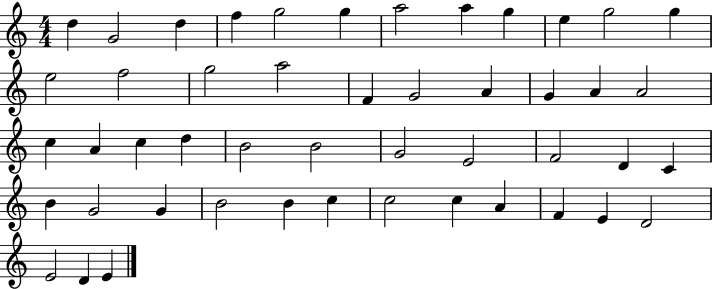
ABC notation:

X:1
T:
M:4/4
L:1/8
K:C
d2 G4 d2 | f2 g4 g2 | a4 a2 g2 | e2 g4 g2 |
e4 f4 | g4 a4 | F2 G4 A2 | G2 A2 A4 |
c2 A2 c2 d2 | B4 B4 | G4 E4 | F4 D2 C2 |
B2 G4 G2 | B4 B2 c2 | c4 c2 A2 | F2 E2 D4 |
E4 D2 E2 |]